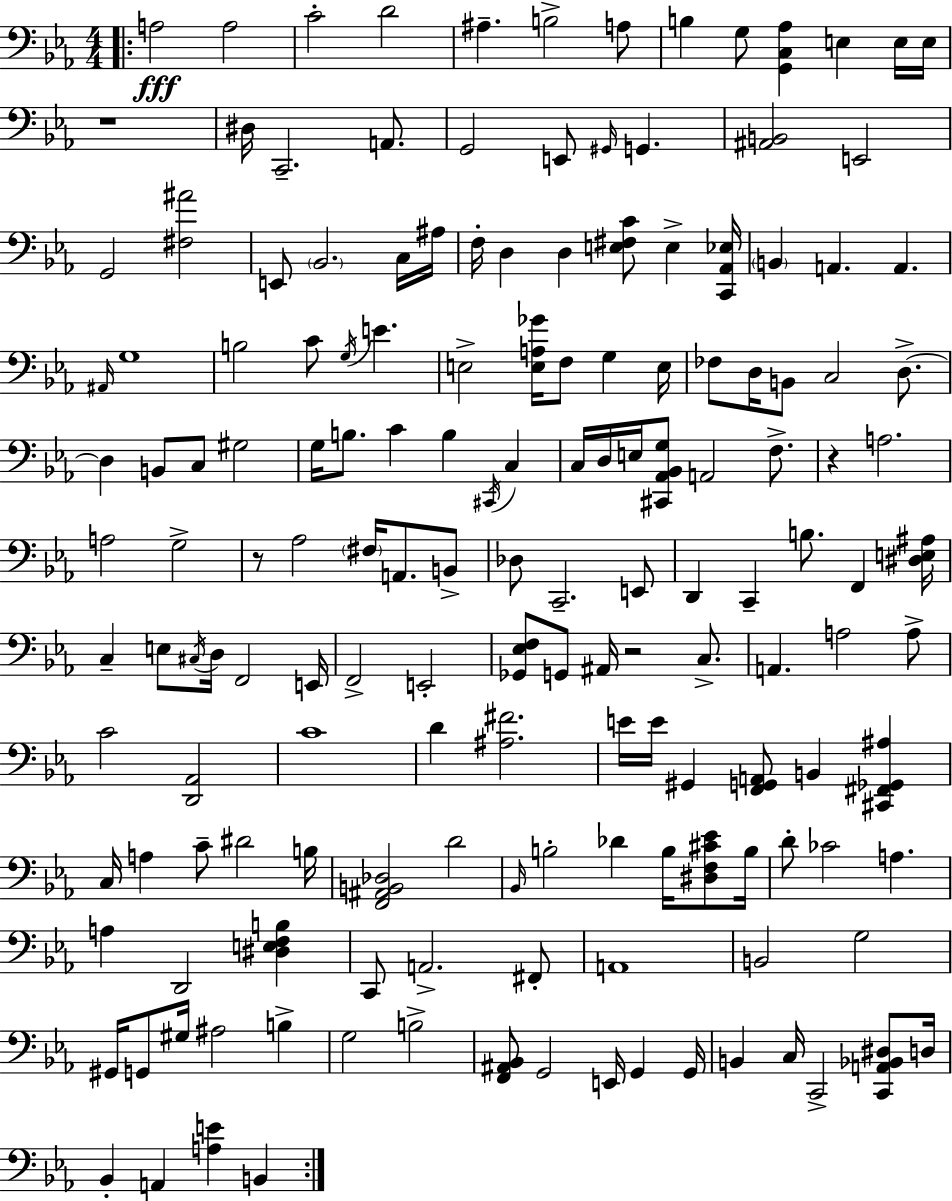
{
  \clef bass
  \numericTimeSignature
  \time 4/4
  \key c \minor
  \repeat volta 2 { \bar ".|:" a2\fff a2 | c'2-. d'2 | ais4.-- b2-> a8 | b4 g8 <g, c aes>4 e4 e16 e16 | \break r1 | dis16 c,2.-- a,8. | g,2 e,8 \grace { gis,16 } g,4. | <ais, b,>2 e,2 | \break g,2 <fis ais'>2 | e,8 \parenthesize bes,2. c16 ais16 | f16-. d4 d4 <e fis c'>8 e4-> <c, aes, ees>16 | \parenthesize b,4 a,4. a,4. | \break \grace { ais,16 } g1 | b2 c'8 \acciaccatura { g16 } e'4. | e2-> <e a ges'>16 f8 g4 e16 | fes8 d16 b,8 c2 d8.->~ | \break d4 b,8 c8 gis2 | g16 b8. c'4 b4 \acciaccatura { cis,16 } c4 | c16 d16 e16 <cis, aes, bes, g>8 a,2 f8.-> | r4 a2. | \break a2 g2-> | r8 aes2 \parenthesize fis16 a,8. b,8-> | des8 c,2.-- e,8 | d,4 c,4-- b8. f,4 <dis e ais>16 | \break c4-- e8 \acciaccatura { cis16 } d16 f,2 e,16 | f,2-> e,2-. | <ges, ees f>8 g,8 ais,16 r2 c8.-> | a,4. a2 a8-> | \break c'2 <d, aes,>2 | c'1 | d'4 <ais fis'>2. | e'16 e'16 gis,4 <f, g, a,>8 b,4 <cis, fis, ges, ais>4 | \break c16 a4 c'8-- dis'2 b16 | <f, ais, b, des>2 d'2 | \grace { bes,16 } b2-. des'4 b16 <dis f cis' ees'>8 b16 | d'8-. ces'2 a4. | \break a4 d,2 <dis e f b>4 | c,8 a,2.-> fis,8-. | a,1 | b,2 g2 | \break gis,16 g,8 gis16 ais2 b4-> | g2 b2-> | <f, ais, bes,>8 g,2 e,16 g,4 g,16 | b,4 c16 c,2-> <c, a, bes, dis>8 d16 | \break bes,4-. a,4 <a e'>4 b,4 | }
}